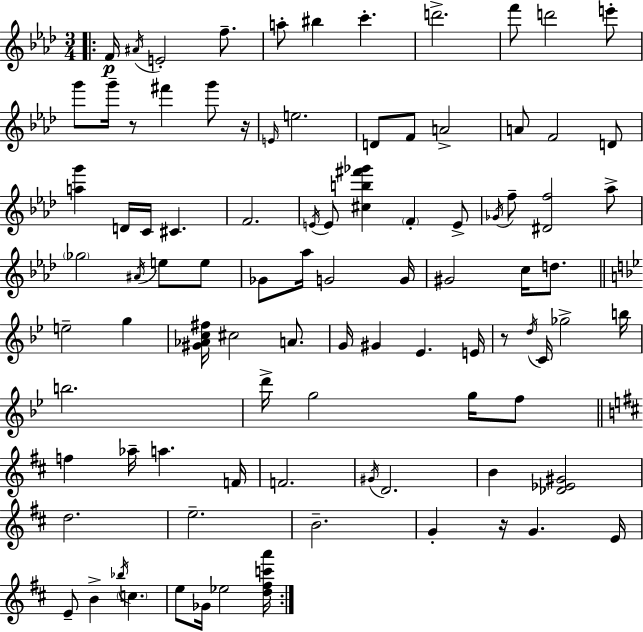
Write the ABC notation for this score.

X:1
T:
M:3/4
L:1/8
K:Ab
|: !p!F/2 {/^A/2} .=E4 !tenuto!f3/2 | .=a ^b2 .c'3 | !accent!=d'6 | f' =d'4 .=e' |
g' !tenuto!g'/2 z ^f'2 g' z/2 | {=E/2} =e6 | =D F !accent!=A4 | =A F4 =D |
[=ag']2 =D/2 C/2 ^C3 | F6 | {/=E/2} =E [^c=b^f'_g']2 .=F2 !accent!=E | {/_G/2} !tenuto!f [^Df]4 !accent!a |
_g4 {/^A/2} =e =e | _G a/2 =G4 =G/2 | ^G4 c/2 =d3/2 ||
K:Bb
!tenuto!=e4 g2 | [^G_Ac^f]/2 ^c4 =A3/2 | G/2 ^G2 E3 =E/2 | z {/d/2} C/2 !accent!_g4 =b/2 |
=b6 | !accent!d'/2 g4 g/2 f ||
K:Bm
=f2 !tenuto!_a/2 =a3 =F/2 | =F6 | {/^G/2} D6 | B2 [_D_E^G]4 |
d6 | !tenuto!e6 | !tenuto!B6 | .G2 z/2 G3 E/2 |
!tenuto!E !accent!B2 {/_b/2} =c3 | e _G/2 _e4 [df=c'a']/2 :|